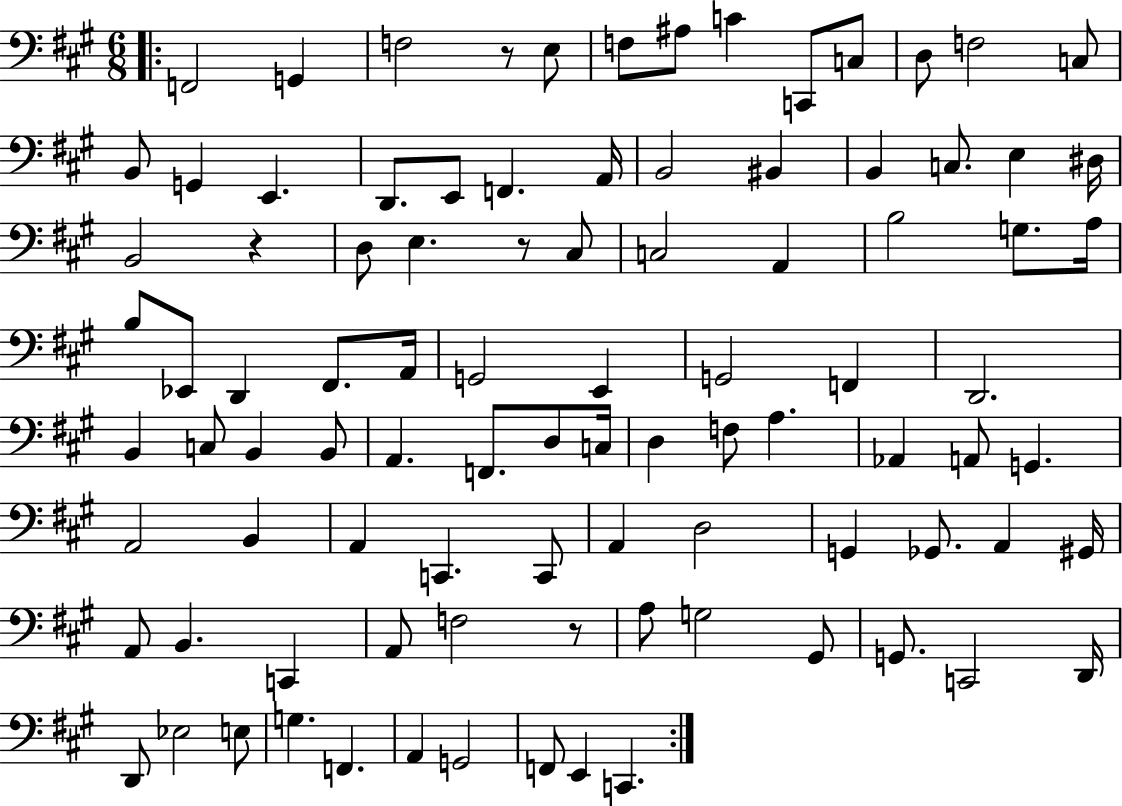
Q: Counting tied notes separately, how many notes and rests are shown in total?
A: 94